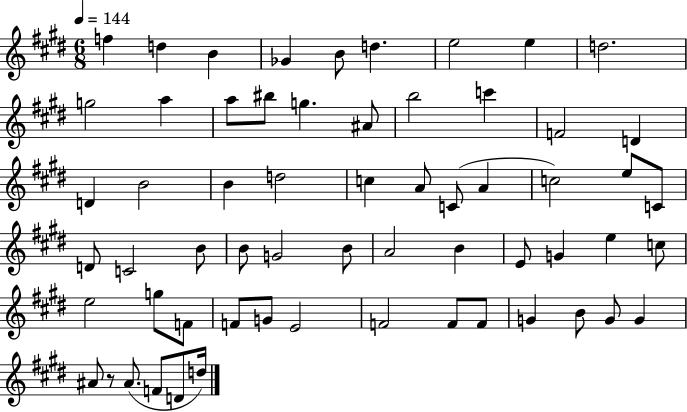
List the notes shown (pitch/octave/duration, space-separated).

F5/q D5/q B4/q Gb4/q B4/e D5/q. E5/h E5/q D5/h. G5/h A5/q A5/e B#5/e G5/q. A#4/e B5/h C6/q F4/h D4/q D4/q B4/h B4/q D5/h C5/q A4/e C4/e A4/q C5/h E5/e C4/e D4/e C4/h B4/e B4/e G4/h B4/e A4/h B4/q E4/e G4/q E5/q C5/e E5/h G5/e F4/e F4/e G4/e E4/h F4/h F4/e F4/e G4/q B4/e G4/e G4/q A#4/e R/e A#4/e. F4/e D4/e D5/s